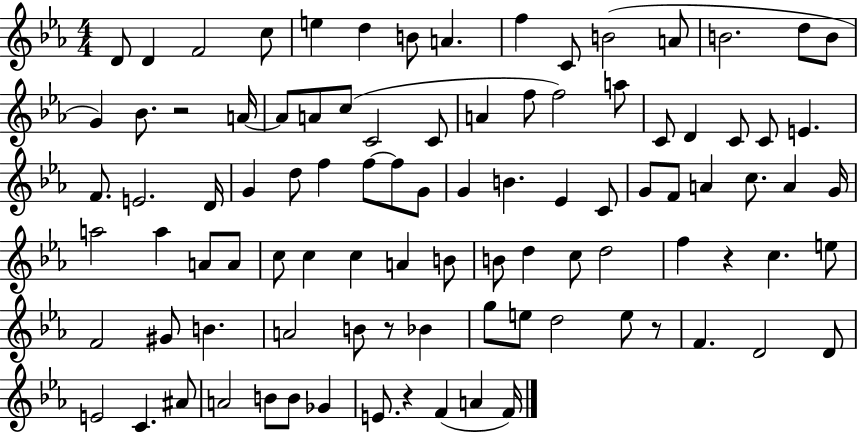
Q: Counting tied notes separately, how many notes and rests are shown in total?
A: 96